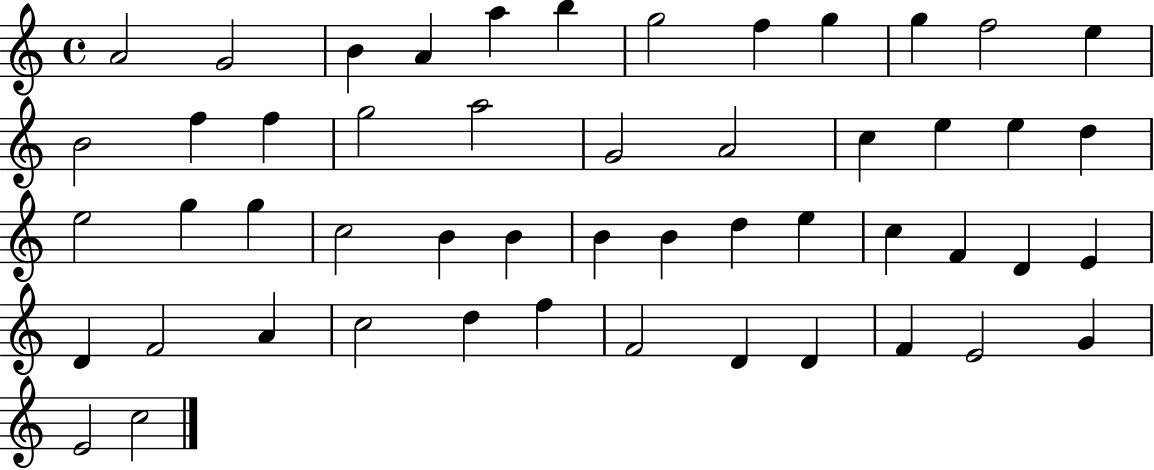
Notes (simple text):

A4/h G4/h B4/q A4/q A5/q B5/q G5/h F5/q G5/q G5/q F5/h E5/q B4/h F5/q F5/q G5/h A5/h G4/h A4/h C5/q E5/q E5/q D5/q E5/h G5/q G5/q C5/h B4/q B4/q B4/q B4/q D5/q E5/q C5/q F4/q D4/q E4/q D4/q F4/h A4/q C5/h D5/q F5/q F4/h D4/q D4/q F4/q E4/h G4/q E4/h C5/h